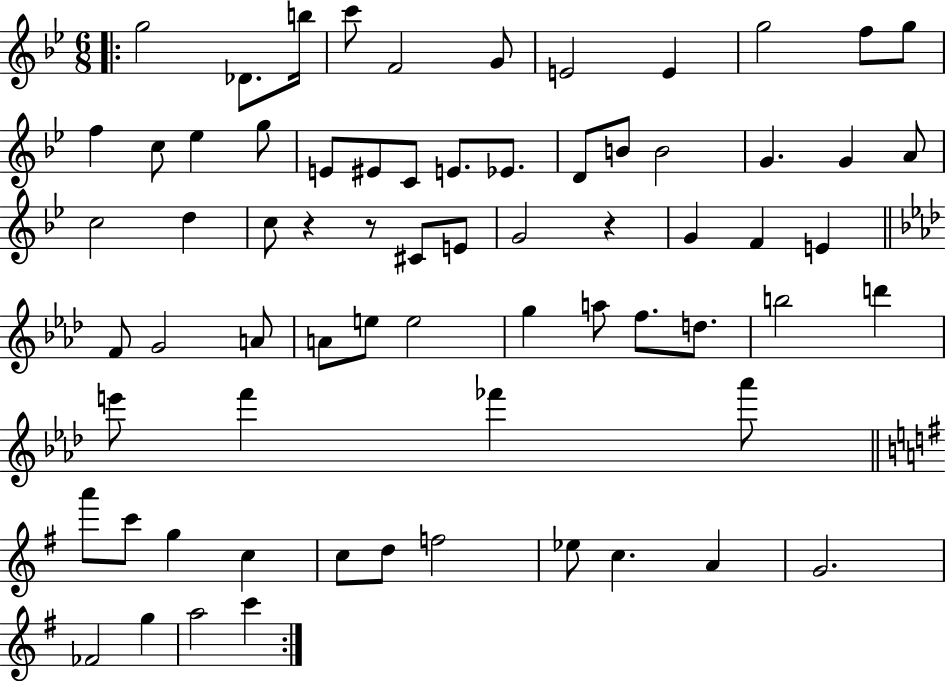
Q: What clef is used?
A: treble